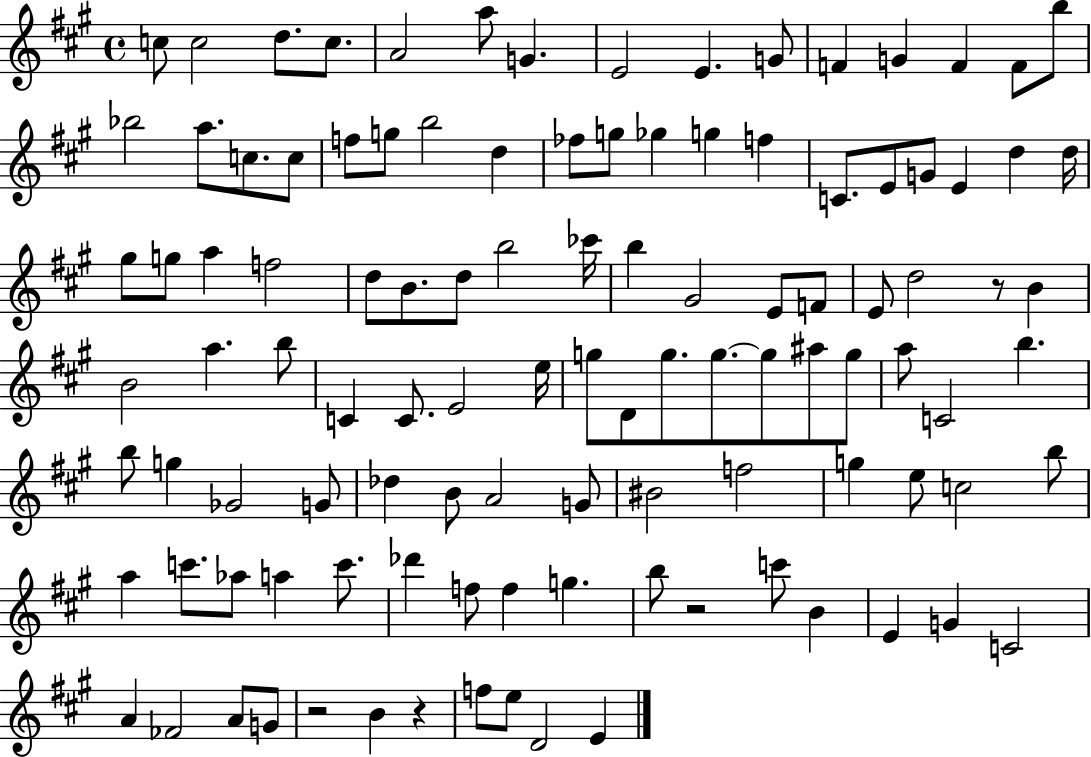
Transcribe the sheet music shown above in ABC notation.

X:1
T:
M:C
L:1/8
K:A
=c =c4 d3/2 =c3/2 | A4 a =G3 | E4 E3 =G | =F2 =G2 =F2 =F b |
_b4 a3/2 =c3/2 =c | =f =g b4 d2 | _f =g _g2 =g2 =f2 | =C3/2 E =G E2 d2 d/2 |
g =g a2 =f4 | d B3/2 d b4 _c'/2 | b2 G4 E =F | E d4 z B2 |
B4 a3 b | =C2 =C3/2 E4 e/2 | =g D =g3/2 =g3/2- =g ^a =g | a =C4 b3 |
b =g2 _G4 =G | _d2 B A4 =G | ^B4 =f4 | =g2 e =c4 b |
a2 =c'3/2 _a =a2 =c'3/2 | _d'2 =f =f2 =g3 | b z4 =c' B2 | E2 =G2 =C4 |
A2 _F4 A =G | z4 B2 z2 | =f e D4 E2 |]